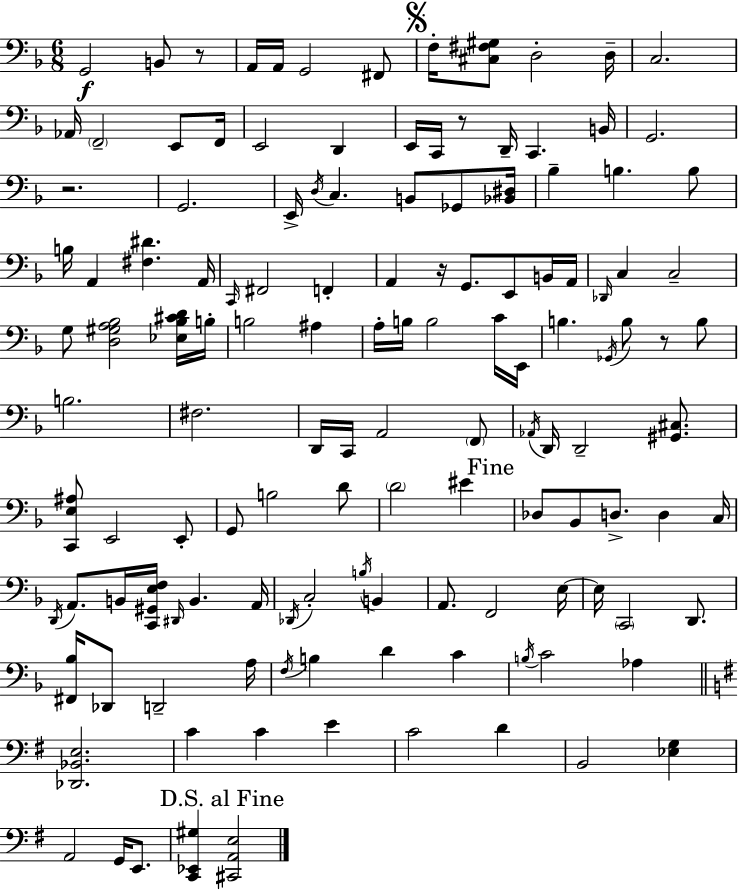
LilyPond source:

{
  \clef bass
  \numericTimeSignature
  \time 6/8
  \key d \minor
  g,2\f b,8 r8 | a,16 a,16 g,2 fis,8 | \mark \markup { \musicglyph "scripts.segno" } f16-. <cis fis gis>8 d2-. d16-- | c2. | \break aes,16 \parenthesize f,2-- e,8 f,16 | e,2 d,4 | e,16 c,16 r8 d,16-- c,4. b,16 | g,2. | \break r2. | g,2. | e,16-> \acciaccatura { d16 } c4. b,8 ges,8 <bes, dis>16 | bes4-- b4. b8 | \break b16 a,4 <fis dis'>4. a,16 | \grace { c,16 } fis,2 f,4-. | a,4 r16 g,8. e,8 b,16 a,16 | \grace { des,16 } c4 c2-- | \break g8 <d gis a bes>2 <ees bes cis' d'>16 b16-. | b2 ais4 | a16-. b16 b2 c'16 e,16 | b4. \acciaccatura { ges,16 } b8 r8 b8 | \break b2. | fis2. | d,16 c,16 a,2 \parenthesize f,8 | \acciaccatura { aes,16 } d,16 d,2-- <gis, cis>8. | \break <c, e ais>8 e,2 e,8-. | g,8 b2 d'8 | \parenthesize d'2 eis'4 | \once \override Score.RehearsalMark.break-visibility = #begin-of-line-invisible \once \override Score.RehearsalMark.self-alignment-X = #RIGHT \mark "Fine" des8 bes,8 d8.-> d4 c16 | \break \acciaccatura { d,16 } a,8. b,16 <c, gis, e f>16 \grace { dis,16 } b,4. a,16 | \acciaccatura { des,16 } c2-. \acciaccatura { b16 } b,4 | a,8. f,2 e16~ | e16 \parenthesize c,2 d,8. | \break <fis, bes>16 des,8 d,2-- a16 | \acciaccatura { f16 } b4 d'4 c'4 | \acciaccatura { b16 } c'2 aes4 | \bar "||" \break \key g \major <des, bes, e>2. | c'4 c'4 e'4 | c'2 d'4 | b,2 <ees g>4 | \break a,2 g,16 e,8. | <c, ees, gis>4 <cis, a, e>2 | \once \override Score.RehearsalMark.break-visibility = #begin-of-line-invisible \once \override Score.RehearsalMark.self-alignment-X = #RIGHT \mark "D.S. al Fine" \bar "|."
}